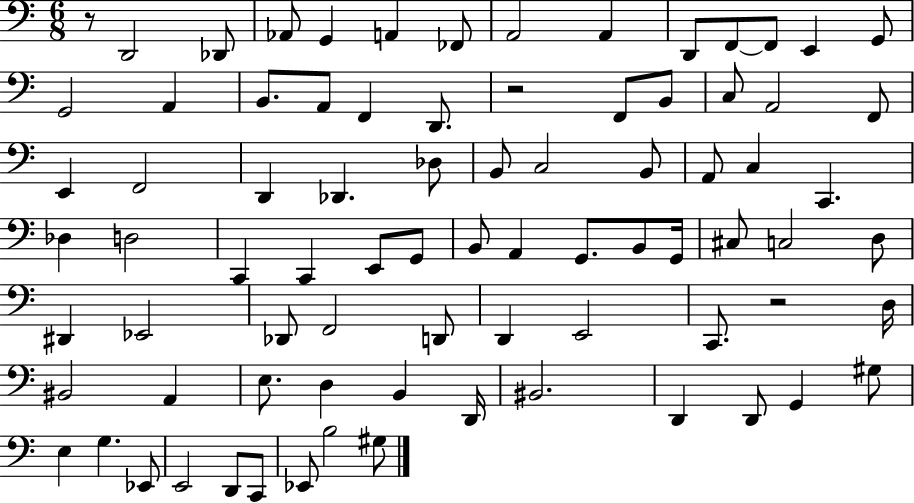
R/e D2/h Db2/e Ab2/e G2/q A2/q Fb2/e A2/h A2/q D2/e F2/e F2/e E2/q G2/e G2/h A2/q B2/e. A2/e F2/q D2/e. R/h F2/e B2/e C3/e A2/h F2/e E2/q F2/h D2/q Db2/q. Db3/e B2/e C3/h B2/e A2/e C3/q C2/q. Db3/q D3/h C2/q C2/q E2/e G2/e B2/e A2/q G2/e. B2/e G2/s C#3/e C3/h D3/e D#2/q Eb2/h Db2/e F2/h D2/e D2/q E2/h C2/e. R/h D3/s B#2/h A2/q E3/e. D3/q B2/q D2/s B#2/h. D2/q D2/e G2/q G#3/e E3/q G3/q. Eb2/e E2/h D2/e C2/e Eb2/e B3/h G#3/e